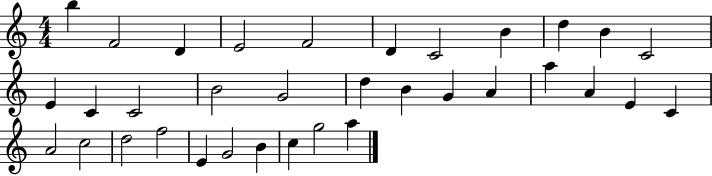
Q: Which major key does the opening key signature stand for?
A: C major